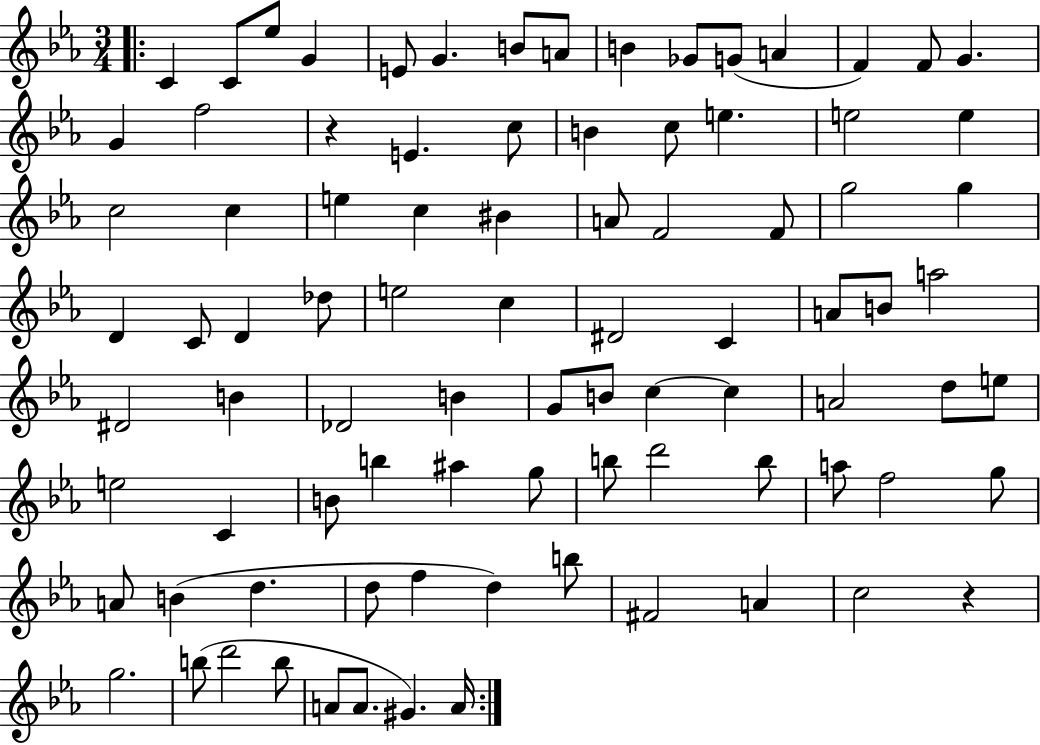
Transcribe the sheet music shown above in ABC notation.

X:1
T:
M:3/4
L:1/8
K:Eb
|: C2 C e G2 | =E G3 =B =A | =B2 _G (=G =A2 | F2) F G3 |
G2 f4 | z2 =E3 c | =B2 c =e3 | =e4 =e2 |
c4 c2 | =e2 c2 ^B2 | =A F4 F | g4 g2 |
D2 C D2 _d | =e4 c2 | ^D4 C2 | =A =B =a4 |
^D4 =B2 | _D4 =B2 | G =B c2- c2 | =A4 d =e |
=e4 C2 | =B =b2 ^a2 g | =b d'4 =b | =a f4 g |
=A (=B2 d3 | d f2 d2) =b | ^F4 =A2 | c4 z2 |
g6 | (=b d'4 =b | =A =A3/2 ^G3) =A/2 :|